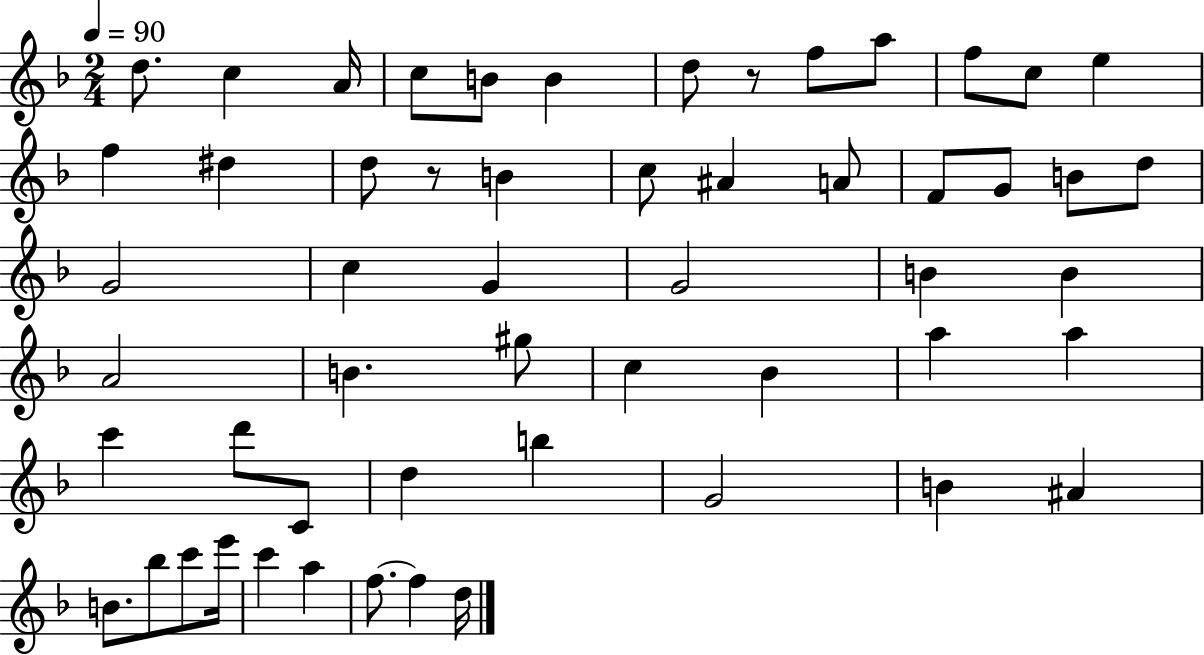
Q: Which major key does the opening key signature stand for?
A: F major